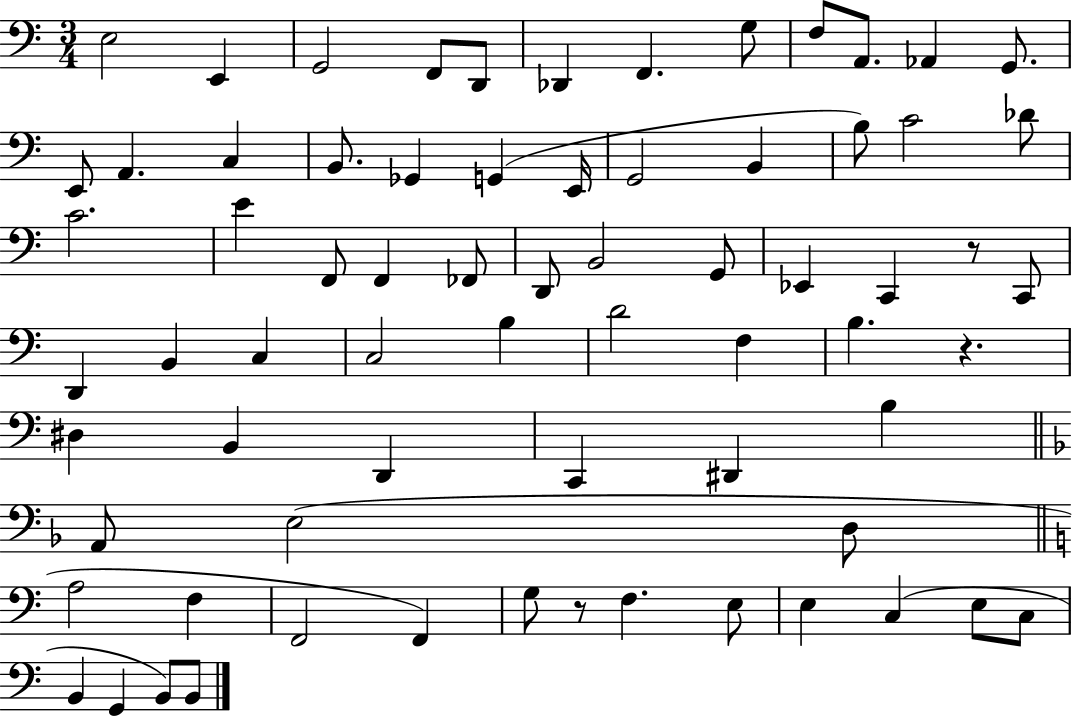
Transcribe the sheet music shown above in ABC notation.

X:1
T:
M:3/4
L:1/8
K:C clef=bass
E,4 E,,2 | G,,4 F,, D,, | _D,,2 F,,3 G, | F, A,,3/2 _A,,2 G,,3/2 |
E,, A,,3 C,2 | B,,3/2 _G,,2 (=G,,2 E,,/2 | G,,4 B,,2 | B,) C4 _D |
C6 | E2 F,, F,,2 _F,, | D,, B,,4 G,, | _E,,2 C,,2 z C,, |
D,,2 B,,2 C,2 | C,4 B,2 | D4 F,2 | B,3 z3 |
^D,2 B,,2 =D,,2 | C,,2 ^D,,2 B,2 ||
K:Dm clef=bass
A,, (E,4 D, ||
K:C clef=bass
A,4 F,2 | F,,4 F,,2) | G, z F,3 E, | E,2 (C,2 E, C, |
B,,2 G,,2 B,,) B,, |]